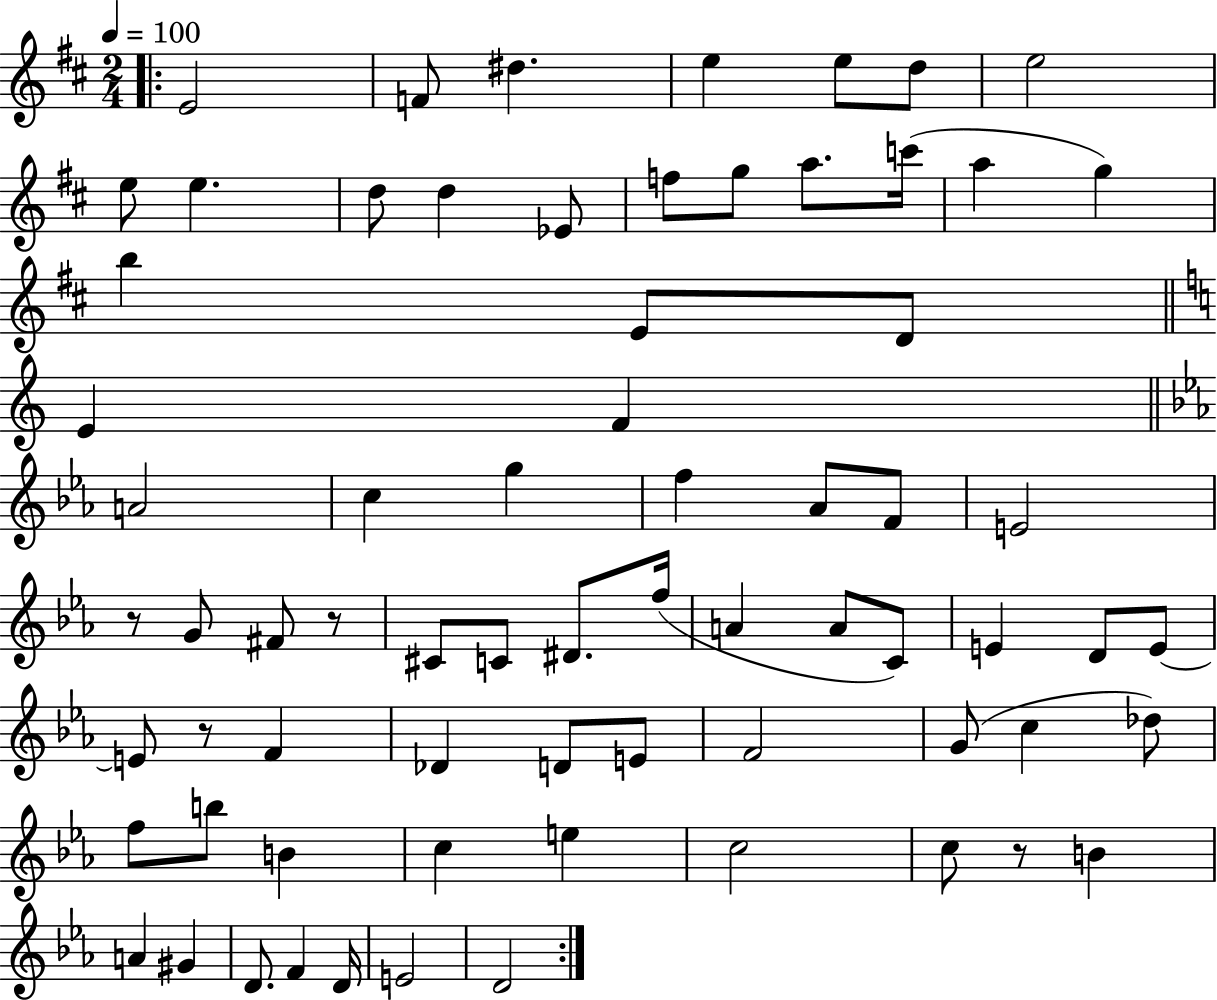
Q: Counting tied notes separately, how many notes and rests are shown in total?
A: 70